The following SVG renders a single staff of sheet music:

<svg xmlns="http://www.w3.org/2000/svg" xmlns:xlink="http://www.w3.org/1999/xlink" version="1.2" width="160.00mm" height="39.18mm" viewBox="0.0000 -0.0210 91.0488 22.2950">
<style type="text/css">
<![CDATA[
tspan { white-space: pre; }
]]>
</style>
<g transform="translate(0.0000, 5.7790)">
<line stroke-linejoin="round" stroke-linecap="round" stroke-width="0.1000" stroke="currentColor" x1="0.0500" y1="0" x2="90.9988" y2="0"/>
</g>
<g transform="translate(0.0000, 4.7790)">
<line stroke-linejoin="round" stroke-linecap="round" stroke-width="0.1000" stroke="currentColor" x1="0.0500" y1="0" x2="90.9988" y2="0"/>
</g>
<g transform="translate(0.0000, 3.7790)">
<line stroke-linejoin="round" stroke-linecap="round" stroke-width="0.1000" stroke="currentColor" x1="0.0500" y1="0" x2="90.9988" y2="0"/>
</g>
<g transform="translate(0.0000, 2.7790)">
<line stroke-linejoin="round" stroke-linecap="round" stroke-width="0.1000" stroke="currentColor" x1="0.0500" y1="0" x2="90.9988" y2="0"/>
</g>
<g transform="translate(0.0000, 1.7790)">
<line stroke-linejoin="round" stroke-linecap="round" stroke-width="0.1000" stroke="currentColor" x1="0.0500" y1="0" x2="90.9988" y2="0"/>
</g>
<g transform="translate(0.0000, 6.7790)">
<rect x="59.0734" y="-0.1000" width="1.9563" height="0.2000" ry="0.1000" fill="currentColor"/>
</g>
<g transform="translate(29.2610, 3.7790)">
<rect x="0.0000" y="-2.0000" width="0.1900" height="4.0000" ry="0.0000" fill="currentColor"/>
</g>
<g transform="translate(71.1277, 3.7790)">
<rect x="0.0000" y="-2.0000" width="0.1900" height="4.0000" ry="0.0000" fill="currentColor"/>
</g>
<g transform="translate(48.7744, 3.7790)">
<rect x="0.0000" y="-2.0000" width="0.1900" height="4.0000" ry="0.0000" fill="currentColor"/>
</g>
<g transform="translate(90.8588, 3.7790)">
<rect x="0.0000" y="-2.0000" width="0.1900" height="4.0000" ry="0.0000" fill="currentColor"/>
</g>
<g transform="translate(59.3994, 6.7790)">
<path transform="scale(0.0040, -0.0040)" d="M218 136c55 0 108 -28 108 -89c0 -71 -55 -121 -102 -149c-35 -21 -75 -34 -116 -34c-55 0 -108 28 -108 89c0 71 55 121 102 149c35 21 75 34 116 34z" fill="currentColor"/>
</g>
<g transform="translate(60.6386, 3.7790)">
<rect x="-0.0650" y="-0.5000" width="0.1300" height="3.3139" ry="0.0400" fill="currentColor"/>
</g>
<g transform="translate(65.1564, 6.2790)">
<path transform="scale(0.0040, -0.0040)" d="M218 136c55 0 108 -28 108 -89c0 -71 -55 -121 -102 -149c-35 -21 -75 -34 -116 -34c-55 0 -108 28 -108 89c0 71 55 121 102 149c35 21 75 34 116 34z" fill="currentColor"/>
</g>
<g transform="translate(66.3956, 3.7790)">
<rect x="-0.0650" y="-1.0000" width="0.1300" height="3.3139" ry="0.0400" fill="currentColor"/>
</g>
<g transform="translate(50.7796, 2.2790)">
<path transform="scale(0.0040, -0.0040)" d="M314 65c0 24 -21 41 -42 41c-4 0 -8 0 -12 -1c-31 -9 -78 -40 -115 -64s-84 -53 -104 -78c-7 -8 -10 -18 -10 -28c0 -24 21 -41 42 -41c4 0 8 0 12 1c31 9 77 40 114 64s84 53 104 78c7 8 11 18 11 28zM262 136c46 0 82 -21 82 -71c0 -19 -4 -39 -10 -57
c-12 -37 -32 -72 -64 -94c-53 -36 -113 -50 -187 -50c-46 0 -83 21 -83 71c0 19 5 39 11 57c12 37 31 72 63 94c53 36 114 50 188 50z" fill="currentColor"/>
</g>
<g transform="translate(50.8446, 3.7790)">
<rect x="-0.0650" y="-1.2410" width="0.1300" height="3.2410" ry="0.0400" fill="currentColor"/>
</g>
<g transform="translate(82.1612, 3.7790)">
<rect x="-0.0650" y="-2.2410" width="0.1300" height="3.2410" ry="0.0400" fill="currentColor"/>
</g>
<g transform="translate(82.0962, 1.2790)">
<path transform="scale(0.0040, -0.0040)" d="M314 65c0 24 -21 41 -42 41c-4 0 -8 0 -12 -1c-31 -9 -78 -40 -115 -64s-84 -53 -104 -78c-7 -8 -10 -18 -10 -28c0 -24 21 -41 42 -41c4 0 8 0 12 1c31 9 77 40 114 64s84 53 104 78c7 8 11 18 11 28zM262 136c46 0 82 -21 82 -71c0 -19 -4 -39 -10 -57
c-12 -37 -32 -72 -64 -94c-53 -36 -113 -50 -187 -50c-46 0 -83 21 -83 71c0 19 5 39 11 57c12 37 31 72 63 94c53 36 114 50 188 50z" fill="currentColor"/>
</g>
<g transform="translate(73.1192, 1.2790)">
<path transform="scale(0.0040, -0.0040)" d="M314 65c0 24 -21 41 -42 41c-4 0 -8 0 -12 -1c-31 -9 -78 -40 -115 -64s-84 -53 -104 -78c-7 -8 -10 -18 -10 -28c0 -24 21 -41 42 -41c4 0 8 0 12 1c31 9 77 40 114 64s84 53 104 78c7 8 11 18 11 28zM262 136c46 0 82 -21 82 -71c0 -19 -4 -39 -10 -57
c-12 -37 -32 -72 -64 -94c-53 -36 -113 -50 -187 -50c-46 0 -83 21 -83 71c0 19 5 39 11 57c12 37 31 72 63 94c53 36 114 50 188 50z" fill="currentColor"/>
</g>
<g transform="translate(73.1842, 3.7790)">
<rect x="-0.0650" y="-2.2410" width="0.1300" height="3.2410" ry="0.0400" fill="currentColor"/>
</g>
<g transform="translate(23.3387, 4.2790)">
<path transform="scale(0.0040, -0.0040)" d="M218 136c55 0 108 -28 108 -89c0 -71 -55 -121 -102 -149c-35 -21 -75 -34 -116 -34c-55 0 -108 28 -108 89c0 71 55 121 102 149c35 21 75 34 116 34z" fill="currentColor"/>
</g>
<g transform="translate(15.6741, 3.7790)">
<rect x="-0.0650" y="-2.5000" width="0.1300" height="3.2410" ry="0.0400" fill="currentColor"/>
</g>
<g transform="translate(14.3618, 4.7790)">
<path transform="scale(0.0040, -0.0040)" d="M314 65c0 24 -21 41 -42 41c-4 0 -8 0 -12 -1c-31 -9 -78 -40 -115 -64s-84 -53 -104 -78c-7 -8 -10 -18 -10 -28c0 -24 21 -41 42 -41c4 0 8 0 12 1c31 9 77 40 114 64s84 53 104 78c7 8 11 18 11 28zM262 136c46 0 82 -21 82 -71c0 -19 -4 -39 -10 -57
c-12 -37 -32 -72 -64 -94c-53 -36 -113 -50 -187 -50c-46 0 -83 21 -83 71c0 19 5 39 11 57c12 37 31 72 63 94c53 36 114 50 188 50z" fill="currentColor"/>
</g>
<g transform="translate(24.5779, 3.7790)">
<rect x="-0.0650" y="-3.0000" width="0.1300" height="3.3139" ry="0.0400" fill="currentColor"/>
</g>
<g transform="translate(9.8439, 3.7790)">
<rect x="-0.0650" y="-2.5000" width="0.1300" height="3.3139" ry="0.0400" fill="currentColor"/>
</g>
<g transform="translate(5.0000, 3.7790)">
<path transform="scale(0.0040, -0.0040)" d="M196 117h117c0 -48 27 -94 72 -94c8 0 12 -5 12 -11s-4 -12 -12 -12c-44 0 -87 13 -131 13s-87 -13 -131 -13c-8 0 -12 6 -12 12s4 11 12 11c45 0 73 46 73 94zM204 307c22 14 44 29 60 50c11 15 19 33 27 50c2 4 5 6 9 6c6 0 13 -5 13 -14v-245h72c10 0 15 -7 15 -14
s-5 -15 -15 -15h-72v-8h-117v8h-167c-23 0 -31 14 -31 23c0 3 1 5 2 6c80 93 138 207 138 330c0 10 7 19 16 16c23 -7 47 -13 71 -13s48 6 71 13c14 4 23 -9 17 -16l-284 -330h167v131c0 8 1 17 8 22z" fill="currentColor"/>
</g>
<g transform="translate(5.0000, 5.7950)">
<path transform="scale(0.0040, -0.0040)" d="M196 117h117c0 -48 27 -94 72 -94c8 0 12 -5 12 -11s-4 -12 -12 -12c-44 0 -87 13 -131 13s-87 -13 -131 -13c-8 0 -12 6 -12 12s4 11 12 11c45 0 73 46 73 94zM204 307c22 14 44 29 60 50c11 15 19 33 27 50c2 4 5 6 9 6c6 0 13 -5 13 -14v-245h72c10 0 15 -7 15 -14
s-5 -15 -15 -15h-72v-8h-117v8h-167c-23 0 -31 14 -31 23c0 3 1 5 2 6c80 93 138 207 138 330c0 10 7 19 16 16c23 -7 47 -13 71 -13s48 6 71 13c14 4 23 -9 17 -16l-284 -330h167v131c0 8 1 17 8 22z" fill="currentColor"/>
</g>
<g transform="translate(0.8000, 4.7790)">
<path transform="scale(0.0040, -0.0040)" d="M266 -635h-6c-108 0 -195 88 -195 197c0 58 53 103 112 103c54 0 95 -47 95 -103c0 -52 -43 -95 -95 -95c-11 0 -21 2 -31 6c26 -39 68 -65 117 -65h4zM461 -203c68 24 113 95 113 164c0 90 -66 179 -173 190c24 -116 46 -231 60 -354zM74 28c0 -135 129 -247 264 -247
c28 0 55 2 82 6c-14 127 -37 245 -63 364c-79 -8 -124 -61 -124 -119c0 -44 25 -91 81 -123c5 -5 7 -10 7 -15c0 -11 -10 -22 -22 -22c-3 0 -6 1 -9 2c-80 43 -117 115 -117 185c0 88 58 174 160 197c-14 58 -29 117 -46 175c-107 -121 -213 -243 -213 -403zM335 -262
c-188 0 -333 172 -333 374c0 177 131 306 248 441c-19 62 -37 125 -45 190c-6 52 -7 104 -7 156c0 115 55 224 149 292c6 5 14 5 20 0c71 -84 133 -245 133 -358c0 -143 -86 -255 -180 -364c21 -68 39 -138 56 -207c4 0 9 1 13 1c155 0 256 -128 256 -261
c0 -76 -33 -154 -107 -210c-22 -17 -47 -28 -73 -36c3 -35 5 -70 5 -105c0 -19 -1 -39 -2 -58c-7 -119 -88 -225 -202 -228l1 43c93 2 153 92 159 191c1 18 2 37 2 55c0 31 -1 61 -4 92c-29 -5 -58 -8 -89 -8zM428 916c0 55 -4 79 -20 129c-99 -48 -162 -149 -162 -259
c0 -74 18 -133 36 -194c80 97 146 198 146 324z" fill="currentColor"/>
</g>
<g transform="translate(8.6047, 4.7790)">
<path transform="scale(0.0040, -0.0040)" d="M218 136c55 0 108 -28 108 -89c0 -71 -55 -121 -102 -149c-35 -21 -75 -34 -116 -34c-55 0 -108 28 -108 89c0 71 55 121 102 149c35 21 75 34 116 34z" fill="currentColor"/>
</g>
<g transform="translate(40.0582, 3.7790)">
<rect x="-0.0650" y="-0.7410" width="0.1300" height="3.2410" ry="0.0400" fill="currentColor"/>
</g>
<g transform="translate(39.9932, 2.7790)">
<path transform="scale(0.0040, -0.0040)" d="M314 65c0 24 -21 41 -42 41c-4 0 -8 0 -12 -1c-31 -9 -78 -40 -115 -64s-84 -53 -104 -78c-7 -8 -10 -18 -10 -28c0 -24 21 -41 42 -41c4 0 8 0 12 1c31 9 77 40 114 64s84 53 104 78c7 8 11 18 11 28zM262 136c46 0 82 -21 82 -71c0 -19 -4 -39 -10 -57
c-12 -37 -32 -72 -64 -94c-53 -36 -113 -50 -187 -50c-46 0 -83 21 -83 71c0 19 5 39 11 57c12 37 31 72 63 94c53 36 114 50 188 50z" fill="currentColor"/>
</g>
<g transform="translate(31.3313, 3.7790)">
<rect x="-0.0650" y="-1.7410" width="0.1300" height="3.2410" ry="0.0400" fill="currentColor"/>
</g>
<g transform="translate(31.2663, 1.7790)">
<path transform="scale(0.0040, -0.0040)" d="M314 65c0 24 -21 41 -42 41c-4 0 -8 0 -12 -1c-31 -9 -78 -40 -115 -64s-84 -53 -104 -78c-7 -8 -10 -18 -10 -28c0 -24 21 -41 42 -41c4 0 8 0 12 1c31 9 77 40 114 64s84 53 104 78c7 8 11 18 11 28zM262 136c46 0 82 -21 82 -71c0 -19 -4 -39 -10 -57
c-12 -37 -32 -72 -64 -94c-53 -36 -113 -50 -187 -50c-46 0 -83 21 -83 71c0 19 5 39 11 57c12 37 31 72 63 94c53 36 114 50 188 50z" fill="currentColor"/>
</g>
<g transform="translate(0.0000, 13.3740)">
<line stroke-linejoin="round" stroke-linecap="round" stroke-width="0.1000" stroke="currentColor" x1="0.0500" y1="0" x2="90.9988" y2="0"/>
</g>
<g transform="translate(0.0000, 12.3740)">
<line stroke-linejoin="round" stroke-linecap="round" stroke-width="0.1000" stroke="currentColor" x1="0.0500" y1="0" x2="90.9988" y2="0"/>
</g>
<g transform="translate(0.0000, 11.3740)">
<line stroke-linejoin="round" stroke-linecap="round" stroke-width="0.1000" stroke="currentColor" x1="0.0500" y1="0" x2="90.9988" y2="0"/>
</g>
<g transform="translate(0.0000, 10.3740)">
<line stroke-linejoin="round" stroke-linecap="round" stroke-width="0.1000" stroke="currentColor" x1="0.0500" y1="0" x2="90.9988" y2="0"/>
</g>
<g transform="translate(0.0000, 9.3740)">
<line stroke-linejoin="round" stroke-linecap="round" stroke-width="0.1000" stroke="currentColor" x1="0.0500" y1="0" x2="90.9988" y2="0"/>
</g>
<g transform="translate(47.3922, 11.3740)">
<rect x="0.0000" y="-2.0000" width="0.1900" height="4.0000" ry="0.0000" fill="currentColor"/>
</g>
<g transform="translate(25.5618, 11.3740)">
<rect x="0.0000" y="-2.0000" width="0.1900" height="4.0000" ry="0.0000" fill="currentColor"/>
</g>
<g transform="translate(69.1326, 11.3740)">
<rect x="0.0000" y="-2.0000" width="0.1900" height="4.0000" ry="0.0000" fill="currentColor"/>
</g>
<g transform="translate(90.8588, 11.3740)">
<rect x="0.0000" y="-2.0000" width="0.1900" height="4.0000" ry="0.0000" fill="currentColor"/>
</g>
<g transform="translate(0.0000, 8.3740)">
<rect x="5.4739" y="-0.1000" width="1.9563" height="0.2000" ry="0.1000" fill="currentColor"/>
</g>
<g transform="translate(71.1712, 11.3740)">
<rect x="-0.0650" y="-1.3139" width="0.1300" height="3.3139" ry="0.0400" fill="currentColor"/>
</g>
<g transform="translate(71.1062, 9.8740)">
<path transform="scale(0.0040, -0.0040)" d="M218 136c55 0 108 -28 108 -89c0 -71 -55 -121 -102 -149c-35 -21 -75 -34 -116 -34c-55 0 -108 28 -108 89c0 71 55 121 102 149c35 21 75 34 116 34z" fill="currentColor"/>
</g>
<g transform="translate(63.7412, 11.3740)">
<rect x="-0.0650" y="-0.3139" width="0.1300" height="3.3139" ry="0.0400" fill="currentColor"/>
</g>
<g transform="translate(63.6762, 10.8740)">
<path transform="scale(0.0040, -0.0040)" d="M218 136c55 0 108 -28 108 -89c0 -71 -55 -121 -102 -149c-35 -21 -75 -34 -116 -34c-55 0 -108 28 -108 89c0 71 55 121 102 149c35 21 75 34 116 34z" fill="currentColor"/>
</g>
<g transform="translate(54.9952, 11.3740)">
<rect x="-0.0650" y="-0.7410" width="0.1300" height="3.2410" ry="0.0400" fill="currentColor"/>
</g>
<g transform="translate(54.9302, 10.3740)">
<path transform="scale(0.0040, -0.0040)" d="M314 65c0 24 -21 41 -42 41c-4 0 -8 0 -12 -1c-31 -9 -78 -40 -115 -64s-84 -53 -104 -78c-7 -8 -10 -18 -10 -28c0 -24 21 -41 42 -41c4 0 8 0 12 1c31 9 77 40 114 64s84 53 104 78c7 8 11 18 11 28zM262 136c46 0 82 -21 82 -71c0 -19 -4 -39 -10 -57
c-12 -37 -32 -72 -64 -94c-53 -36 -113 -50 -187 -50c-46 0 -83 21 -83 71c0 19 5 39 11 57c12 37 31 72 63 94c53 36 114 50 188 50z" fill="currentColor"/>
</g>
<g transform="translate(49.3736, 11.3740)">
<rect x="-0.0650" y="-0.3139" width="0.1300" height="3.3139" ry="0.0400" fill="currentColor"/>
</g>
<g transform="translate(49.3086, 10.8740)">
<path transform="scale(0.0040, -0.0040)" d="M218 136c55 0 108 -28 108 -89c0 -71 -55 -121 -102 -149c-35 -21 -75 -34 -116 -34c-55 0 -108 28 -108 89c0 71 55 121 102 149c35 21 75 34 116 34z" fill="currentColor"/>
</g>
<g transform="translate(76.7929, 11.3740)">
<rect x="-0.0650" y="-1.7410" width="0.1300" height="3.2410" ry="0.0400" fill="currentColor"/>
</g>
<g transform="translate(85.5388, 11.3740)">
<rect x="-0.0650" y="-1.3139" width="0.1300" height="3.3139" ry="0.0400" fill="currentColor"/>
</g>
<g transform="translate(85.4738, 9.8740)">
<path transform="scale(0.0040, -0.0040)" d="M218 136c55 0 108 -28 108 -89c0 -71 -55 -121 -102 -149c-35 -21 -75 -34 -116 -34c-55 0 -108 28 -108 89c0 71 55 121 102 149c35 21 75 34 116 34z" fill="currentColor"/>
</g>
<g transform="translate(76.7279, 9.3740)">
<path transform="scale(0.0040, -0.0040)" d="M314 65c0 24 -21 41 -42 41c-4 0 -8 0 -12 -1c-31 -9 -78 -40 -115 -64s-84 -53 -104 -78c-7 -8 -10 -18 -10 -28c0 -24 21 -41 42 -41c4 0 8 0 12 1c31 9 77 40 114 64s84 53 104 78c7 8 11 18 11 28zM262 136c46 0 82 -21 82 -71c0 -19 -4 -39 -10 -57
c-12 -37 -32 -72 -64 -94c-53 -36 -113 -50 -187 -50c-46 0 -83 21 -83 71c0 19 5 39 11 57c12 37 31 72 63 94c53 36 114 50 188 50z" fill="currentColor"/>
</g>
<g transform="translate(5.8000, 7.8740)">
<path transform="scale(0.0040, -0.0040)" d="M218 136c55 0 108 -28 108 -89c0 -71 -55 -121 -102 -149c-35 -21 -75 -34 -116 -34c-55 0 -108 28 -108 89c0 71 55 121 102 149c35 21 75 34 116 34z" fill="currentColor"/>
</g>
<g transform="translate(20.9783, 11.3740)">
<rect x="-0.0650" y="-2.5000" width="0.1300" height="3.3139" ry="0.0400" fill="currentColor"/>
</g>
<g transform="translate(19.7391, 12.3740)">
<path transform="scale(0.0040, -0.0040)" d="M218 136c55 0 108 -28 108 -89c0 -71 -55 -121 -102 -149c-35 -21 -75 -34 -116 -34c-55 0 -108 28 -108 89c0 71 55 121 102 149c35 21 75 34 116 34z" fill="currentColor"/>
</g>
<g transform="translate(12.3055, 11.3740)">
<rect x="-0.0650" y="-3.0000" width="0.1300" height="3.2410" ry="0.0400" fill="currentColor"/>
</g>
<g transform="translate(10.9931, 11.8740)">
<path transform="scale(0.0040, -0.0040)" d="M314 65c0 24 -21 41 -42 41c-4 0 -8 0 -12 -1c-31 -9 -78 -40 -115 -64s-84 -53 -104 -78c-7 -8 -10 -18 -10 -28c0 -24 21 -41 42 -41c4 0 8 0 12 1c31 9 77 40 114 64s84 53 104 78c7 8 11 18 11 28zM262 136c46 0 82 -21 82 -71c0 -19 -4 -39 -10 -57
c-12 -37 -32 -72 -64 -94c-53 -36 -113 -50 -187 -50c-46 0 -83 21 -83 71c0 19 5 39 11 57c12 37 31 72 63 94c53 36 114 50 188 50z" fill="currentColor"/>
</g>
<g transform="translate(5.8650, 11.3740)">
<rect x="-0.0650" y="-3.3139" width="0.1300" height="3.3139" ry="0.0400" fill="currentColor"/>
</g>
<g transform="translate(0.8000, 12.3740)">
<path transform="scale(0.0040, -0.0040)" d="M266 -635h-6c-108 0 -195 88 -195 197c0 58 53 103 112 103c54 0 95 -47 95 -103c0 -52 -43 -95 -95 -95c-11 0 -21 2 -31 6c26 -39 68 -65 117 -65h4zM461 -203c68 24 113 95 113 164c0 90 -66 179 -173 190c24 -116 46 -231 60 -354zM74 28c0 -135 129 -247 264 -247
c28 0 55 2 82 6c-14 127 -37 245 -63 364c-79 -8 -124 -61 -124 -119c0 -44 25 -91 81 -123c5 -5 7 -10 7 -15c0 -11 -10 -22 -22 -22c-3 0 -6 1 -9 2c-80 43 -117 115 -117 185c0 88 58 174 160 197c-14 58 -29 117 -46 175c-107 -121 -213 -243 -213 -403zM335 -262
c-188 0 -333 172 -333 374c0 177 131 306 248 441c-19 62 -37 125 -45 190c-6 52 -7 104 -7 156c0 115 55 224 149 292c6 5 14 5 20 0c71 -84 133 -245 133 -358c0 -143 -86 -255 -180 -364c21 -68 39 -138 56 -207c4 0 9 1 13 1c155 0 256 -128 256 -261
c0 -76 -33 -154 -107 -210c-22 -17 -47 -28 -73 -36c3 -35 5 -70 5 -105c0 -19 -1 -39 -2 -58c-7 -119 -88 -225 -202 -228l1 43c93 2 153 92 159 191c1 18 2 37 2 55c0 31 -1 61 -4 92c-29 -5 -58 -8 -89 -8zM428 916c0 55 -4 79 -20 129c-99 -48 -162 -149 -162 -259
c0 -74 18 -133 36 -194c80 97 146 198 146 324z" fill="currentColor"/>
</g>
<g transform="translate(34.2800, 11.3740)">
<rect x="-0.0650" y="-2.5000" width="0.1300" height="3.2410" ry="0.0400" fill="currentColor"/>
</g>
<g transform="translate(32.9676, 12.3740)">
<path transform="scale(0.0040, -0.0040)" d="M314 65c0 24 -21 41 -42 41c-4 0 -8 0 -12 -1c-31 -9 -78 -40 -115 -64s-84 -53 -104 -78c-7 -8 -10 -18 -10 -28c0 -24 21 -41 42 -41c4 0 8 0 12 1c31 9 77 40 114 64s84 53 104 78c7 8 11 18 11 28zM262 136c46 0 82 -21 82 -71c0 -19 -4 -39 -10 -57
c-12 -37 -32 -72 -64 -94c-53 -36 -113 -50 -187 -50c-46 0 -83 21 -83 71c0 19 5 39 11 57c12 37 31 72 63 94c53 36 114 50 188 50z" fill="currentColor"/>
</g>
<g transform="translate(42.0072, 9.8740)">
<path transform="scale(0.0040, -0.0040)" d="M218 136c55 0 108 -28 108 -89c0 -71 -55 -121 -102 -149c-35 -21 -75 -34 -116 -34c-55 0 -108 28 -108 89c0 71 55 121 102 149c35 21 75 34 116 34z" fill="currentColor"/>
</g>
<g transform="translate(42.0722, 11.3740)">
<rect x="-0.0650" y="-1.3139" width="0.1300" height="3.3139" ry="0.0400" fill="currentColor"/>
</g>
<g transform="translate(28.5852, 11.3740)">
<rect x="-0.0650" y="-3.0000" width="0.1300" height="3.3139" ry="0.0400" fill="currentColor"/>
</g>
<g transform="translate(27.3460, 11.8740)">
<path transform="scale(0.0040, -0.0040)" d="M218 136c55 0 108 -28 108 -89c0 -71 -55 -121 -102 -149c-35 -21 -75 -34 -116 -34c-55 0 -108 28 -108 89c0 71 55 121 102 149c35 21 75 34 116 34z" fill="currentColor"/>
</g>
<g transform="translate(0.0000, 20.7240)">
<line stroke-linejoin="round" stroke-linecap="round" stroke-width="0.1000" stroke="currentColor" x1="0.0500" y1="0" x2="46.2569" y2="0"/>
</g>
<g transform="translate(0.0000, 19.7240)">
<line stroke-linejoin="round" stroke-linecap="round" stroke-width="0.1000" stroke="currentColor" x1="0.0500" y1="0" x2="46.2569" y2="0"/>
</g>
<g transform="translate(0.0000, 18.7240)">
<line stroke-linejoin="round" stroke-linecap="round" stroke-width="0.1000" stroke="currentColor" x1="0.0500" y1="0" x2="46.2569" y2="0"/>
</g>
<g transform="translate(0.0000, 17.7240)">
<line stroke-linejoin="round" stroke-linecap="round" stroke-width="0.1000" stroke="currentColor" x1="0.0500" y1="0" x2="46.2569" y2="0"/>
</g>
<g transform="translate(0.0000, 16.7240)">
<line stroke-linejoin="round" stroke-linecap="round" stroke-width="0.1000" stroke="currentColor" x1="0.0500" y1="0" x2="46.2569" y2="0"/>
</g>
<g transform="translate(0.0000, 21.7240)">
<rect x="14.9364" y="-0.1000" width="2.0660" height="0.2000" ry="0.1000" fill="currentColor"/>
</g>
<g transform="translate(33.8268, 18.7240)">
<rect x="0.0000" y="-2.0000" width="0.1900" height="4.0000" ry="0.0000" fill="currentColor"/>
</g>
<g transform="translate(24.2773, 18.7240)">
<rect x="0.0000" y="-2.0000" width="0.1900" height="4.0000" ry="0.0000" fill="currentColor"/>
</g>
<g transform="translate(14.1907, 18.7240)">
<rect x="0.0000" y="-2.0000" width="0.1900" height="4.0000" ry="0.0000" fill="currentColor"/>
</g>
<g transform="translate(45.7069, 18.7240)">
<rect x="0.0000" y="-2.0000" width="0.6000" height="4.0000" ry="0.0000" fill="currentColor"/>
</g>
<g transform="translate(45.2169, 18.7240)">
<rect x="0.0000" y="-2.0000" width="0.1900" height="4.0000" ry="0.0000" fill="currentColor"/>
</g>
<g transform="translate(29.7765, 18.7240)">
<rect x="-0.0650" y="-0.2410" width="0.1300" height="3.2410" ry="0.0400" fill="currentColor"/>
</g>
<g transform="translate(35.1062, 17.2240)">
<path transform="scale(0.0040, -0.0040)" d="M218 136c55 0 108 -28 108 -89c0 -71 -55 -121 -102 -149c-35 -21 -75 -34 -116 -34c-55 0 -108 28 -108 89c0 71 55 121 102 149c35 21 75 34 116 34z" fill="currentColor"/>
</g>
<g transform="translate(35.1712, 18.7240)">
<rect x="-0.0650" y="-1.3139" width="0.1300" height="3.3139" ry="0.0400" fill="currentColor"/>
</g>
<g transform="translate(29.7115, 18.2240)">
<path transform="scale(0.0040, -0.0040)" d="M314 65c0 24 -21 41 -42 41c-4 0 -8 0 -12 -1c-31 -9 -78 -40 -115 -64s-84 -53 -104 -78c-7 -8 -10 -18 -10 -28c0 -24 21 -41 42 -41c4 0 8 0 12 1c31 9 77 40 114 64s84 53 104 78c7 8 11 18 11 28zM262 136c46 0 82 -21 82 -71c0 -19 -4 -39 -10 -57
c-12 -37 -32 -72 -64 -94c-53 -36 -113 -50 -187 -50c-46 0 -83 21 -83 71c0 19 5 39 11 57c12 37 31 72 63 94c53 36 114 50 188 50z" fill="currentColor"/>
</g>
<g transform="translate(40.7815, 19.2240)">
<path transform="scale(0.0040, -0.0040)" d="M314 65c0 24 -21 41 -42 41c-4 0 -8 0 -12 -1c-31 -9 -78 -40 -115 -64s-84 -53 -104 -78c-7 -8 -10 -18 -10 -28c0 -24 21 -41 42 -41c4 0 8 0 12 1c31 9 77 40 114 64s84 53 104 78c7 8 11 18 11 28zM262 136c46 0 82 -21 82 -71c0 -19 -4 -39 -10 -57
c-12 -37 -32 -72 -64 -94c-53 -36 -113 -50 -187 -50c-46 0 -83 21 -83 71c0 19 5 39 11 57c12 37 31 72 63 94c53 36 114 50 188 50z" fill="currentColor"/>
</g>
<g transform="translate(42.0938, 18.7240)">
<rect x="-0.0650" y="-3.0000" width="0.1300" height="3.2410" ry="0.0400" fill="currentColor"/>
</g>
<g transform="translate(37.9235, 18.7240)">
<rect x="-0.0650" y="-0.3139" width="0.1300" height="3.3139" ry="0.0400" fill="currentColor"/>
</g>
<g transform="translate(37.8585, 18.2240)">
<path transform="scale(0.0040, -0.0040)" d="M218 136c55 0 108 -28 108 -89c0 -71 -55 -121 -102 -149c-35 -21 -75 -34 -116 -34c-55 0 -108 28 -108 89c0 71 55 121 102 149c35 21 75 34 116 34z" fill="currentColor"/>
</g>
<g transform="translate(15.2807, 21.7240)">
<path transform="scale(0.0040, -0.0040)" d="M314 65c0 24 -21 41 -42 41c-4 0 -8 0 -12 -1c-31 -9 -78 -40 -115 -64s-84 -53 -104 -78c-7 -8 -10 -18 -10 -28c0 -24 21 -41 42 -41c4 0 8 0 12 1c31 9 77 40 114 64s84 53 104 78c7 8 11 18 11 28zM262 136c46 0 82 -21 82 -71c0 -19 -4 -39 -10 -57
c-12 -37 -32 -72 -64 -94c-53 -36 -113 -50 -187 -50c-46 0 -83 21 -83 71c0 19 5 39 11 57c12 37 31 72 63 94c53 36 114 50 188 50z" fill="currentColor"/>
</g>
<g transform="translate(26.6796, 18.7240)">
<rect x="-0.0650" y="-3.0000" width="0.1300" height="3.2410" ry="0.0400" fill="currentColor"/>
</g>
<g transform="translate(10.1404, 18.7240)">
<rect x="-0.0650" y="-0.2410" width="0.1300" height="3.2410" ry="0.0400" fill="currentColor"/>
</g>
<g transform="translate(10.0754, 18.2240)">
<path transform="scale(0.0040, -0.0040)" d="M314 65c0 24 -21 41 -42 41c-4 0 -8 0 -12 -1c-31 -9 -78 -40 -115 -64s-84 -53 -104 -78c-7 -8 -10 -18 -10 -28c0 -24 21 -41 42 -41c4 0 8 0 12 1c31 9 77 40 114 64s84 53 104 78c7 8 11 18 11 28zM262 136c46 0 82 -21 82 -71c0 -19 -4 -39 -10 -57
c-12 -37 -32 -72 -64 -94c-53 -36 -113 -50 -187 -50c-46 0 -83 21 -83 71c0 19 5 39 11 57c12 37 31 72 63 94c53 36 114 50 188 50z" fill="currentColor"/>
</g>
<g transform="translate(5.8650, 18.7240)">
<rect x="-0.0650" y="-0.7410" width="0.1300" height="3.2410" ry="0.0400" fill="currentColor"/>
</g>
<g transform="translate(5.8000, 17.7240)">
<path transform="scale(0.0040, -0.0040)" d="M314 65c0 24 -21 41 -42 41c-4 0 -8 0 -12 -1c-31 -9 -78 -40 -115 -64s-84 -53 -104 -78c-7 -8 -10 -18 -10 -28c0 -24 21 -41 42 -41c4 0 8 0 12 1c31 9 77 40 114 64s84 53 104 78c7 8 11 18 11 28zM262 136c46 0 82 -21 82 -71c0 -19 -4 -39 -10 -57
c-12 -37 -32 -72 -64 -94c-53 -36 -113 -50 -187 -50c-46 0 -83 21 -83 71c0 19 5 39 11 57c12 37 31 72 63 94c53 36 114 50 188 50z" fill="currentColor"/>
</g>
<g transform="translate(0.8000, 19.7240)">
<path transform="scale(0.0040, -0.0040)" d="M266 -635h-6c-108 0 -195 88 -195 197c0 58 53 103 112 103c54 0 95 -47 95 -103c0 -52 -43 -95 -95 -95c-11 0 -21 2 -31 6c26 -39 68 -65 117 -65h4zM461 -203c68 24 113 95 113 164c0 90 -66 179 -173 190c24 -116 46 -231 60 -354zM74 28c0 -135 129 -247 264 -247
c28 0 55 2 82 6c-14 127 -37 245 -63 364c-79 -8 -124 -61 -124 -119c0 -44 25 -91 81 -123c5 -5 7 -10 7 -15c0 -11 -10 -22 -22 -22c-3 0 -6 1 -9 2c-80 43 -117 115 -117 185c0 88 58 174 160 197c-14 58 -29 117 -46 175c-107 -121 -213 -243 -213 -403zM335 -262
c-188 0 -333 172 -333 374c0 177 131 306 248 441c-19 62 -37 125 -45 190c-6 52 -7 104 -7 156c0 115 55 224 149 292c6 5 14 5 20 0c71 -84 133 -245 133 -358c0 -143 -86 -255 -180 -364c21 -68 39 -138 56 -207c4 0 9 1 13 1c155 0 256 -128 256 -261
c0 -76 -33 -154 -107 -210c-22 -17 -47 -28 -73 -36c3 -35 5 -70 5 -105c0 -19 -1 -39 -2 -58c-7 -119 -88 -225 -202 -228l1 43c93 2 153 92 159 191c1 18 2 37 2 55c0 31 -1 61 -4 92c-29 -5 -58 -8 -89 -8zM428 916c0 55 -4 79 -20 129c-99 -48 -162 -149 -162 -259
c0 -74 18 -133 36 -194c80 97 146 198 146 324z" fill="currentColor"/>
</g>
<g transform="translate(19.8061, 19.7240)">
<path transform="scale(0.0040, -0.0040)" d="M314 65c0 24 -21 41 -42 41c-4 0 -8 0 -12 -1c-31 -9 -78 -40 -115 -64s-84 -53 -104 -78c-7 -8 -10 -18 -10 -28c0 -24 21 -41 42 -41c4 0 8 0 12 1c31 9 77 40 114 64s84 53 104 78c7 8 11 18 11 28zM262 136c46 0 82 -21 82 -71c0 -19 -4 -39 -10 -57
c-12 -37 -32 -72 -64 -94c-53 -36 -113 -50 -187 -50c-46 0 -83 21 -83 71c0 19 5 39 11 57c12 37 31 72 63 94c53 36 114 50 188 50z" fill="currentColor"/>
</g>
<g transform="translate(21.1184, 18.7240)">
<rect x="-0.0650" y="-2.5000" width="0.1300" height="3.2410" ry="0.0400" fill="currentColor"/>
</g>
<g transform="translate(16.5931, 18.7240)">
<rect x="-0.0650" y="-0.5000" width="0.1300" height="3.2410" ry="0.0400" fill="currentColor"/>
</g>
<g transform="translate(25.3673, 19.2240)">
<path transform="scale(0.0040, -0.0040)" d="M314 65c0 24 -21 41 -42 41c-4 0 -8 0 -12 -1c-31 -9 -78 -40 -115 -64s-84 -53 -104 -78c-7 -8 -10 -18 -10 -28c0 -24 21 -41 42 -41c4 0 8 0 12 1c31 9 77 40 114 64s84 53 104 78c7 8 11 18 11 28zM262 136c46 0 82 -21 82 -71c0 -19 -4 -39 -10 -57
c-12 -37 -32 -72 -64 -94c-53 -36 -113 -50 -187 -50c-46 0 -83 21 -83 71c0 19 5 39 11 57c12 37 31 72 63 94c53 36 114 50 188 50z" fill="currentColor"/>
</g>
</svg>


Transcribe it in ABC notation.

X:1
T:
M:4/4
L:1/8
K:C
G2 G4 A2 | f4 d4 | e4 C2 D2 | g4 g4 |
b2 A4 G2 | A2 G4 e2 | c2 d4 c2 | e2 f4 e2 |
d4 c4 | C4 G4 | A4 c4 | e2 c2 A4 |]